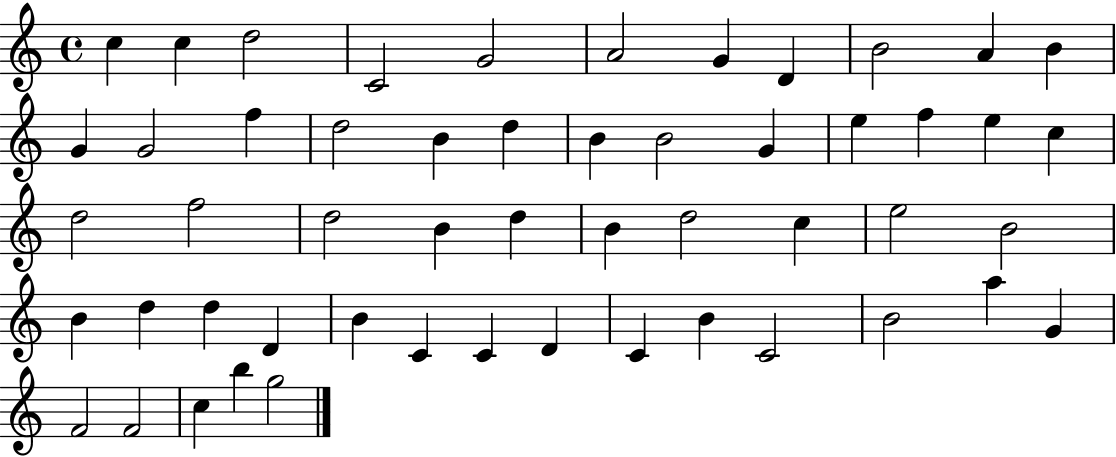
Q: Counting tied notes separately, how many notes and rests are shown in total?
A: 53